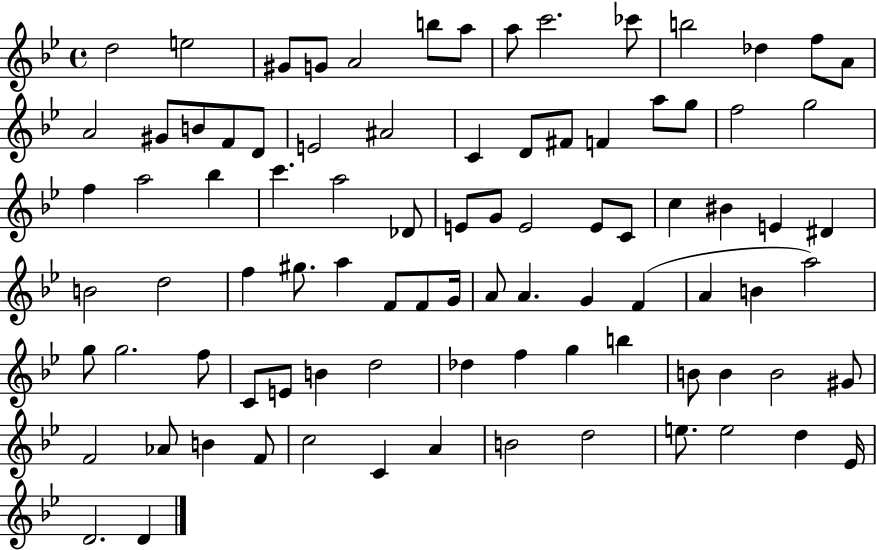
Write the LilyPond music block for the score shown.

{
  \clef treble
  \time 4/4
  \defaultTimeSignature
  \key bes \major
  d''2 e''2 | gis'8 g'8 a'2 b''8 a''8 | a''8 c'''2. ces'''8 | b''2 des''4 f''8 a'8 | \break a'2 gis'8 b'8 f'8 d'8 | e'2 ais'2 | c'4 d'8 fis'8 f'4 a''8 g''8 | f''2 g''2 | \break f''4 a''2 bes''4 | c'''4. a''2 des'8 | e'8 g'8 e'2 e'8 c'8 | c''4 bis'4 e'4 dis'4 | \break b'2 d''2 | f''4 gis''8. a''4 f'8 f'8 g'16 | a'8 a'4. g'4 f'4( | a'4 b'4 a''2) | \break g''8 g''2. f''8 | c'8 e'8 b'4 d''2 | des''4 f''4 g''4 b''4 | b'8 b'4 b'2 gis'8 | \break f'2 aes'8 b'4 f'8 | c''2 c'4 a'4 | b'2 d''2 | e''8. e''2 d''4 ees'16 | \break d'2. d'4 | \bar "|."
}